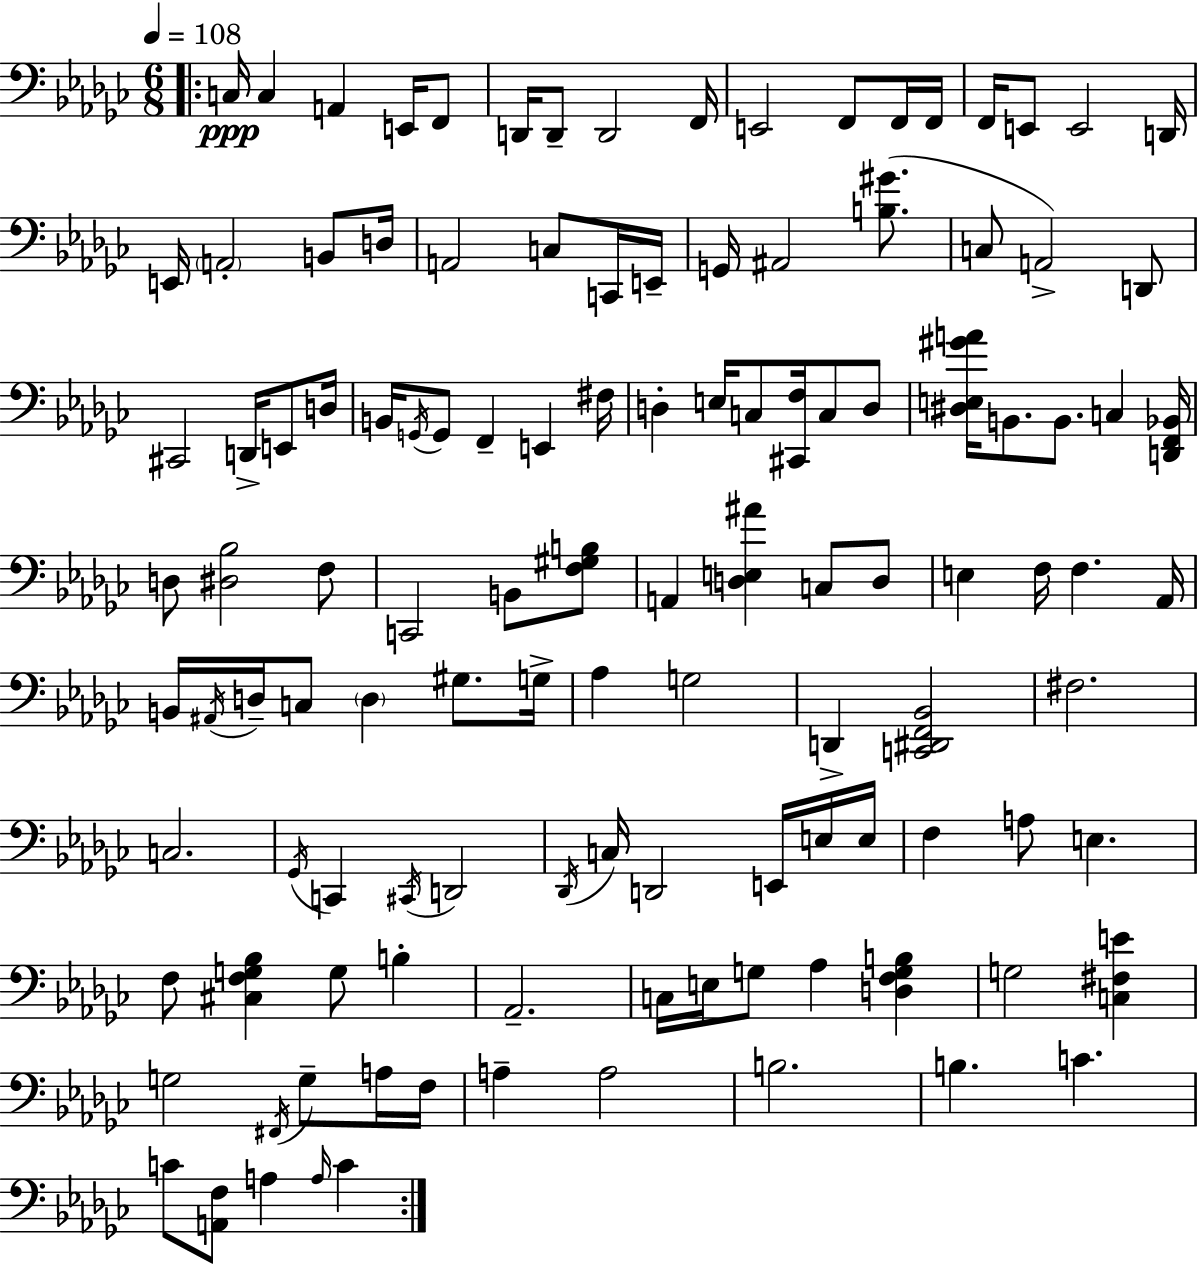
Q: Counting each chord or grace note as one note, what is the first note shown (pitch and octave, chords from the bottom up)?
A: C3